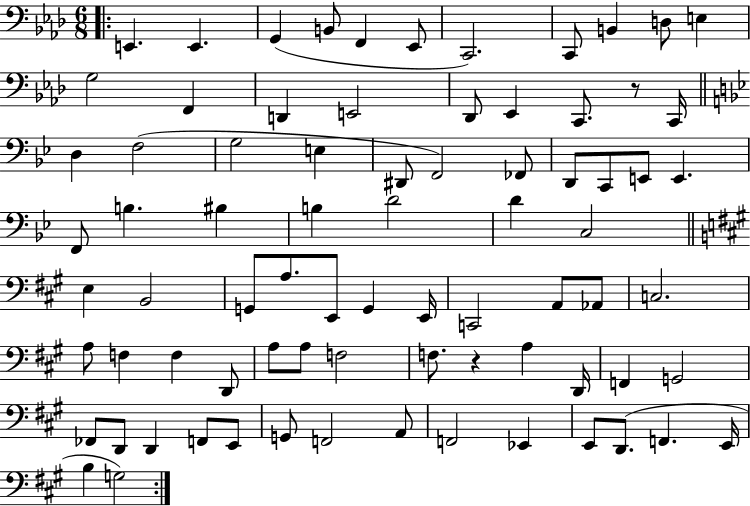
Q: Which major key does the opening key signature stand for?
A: Ab major